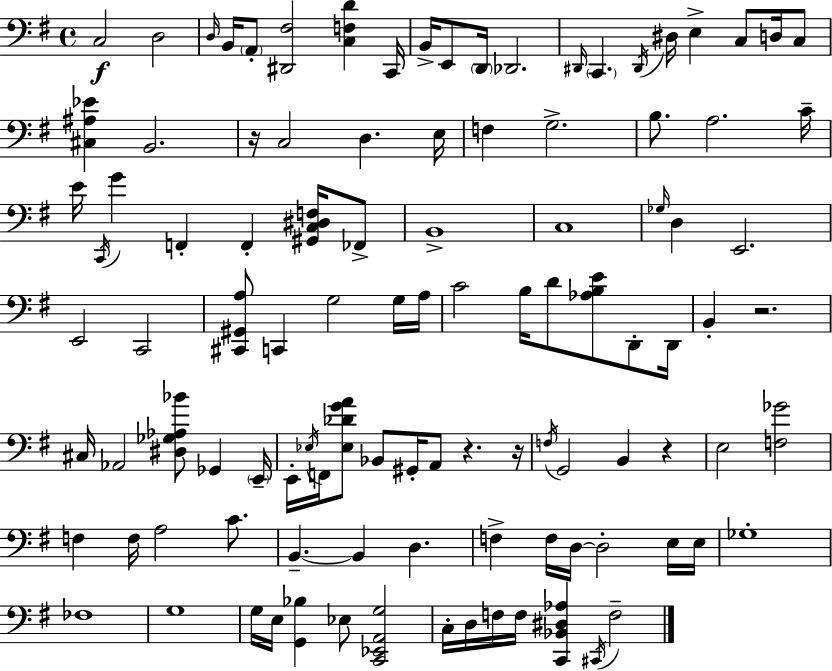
{
  \clef bass
  \time 4/4
  \defaultTimeSignature
  \key g \major
  c2\f d2 | \grace { d16 } b,16 \parenthesize a,8-. <dis, fis>2 <c f d'>4 c,16 | b,16-> e,8 \parenthesize d,16 des,2. | \grace { dis,16 } \parenthesize c,4. \acciaccatura { dis,16 } dis16 e4-> c8 d16 c8 | \break <cis ais ees'>4 b,2. | r16 c2 d4. e16 | f4 g2.-> | b8. a2. c'16-- | \break e'16 \acciaccatura { c,16 } g'4 f,4-. f,4-. <gis, c dis f>16 fes,8-> | b,1-> | c1 | \grace { ges16 } d4 e,2. | \break e,2 c,2 | <cis, gis, a>8 c,4 g2 g16 a16 | c'2 b16 d'8 <aes b e'>8 d,8-. d,16 | b,4-. r2. | \break cis16 aes,2 <dis ges aes bes'>8 ges,4 \parenthesize e,16-- | e,16-. \acciaccatura { ees16 } f,16 <ees des' g' a'>8 bes,8 gis,16-. a,8 r4. r16 | \acciaccatura { f16 } g,2 b,4 r4 | e2 <f ges'>2 | \break f4 f16 a2 c'8. | b,4.--~ b,4 d4. | f4-> f16 d16~ d2-. e16 e16 | ges1-. | \break fes1 | g1 | g16 e16 <g, bes>4 ees8 <c, ees, a, g>2 | c16-. d16 f16 f16 <c, bes, dis aes>4 \acciaccatura { cis,16 } f2-- | \break \bar "|."
}